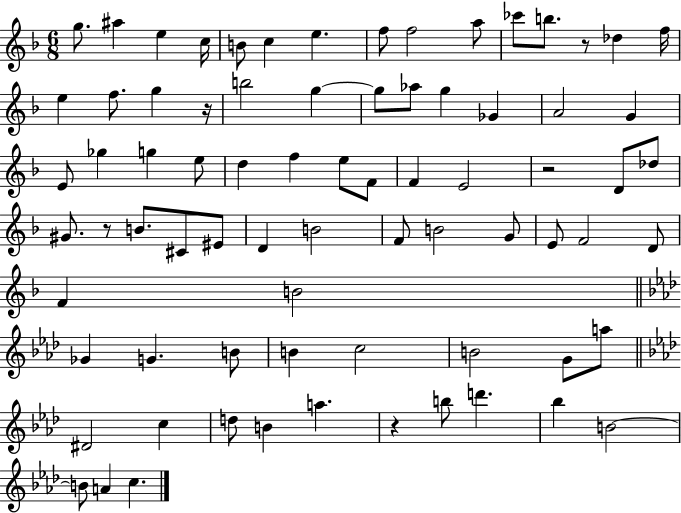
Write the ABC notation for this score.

X:1
T:
M:6/8
L:1/8
K:F
g3/2 ^a2 e2 c/2 | =B c2 e3 | f f4 a | _c' =b3/2 z _d2 f/2 |
e2 f3/2 g2 z/2 | =b4 g2- | g _a g2 _G2 | A4 G2 |
E _g2 =g2 e | d2 f2 e F | F2 E4 | z4 D _d |
^G3/2 z =B3/2 ^C ^E | D2 =B4 | F =B4 G | E F4 D |
F2 =B4 ||
K:Fm
_G2 =G3 =B | =B2 c4 | =B4 G =a ||
K:Ab
^D4 c2 | =d =B2 =a3 | z2 =b =d'3 | b2 =B4- |
=B =A2 c3 |]